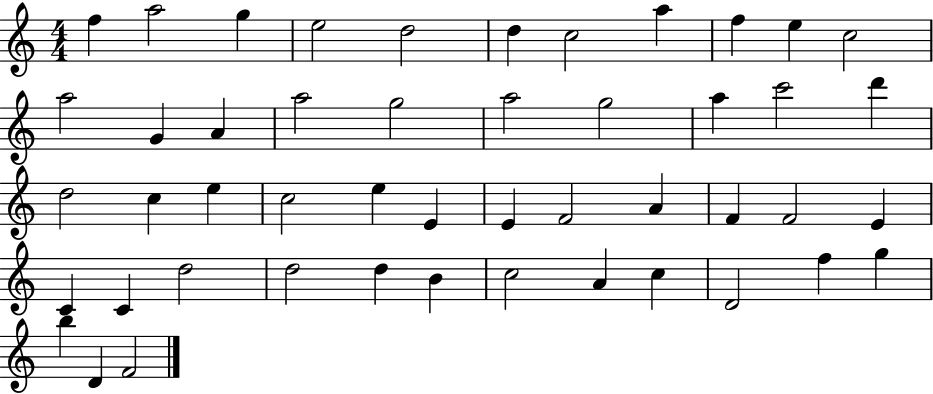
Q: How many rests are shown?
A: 0